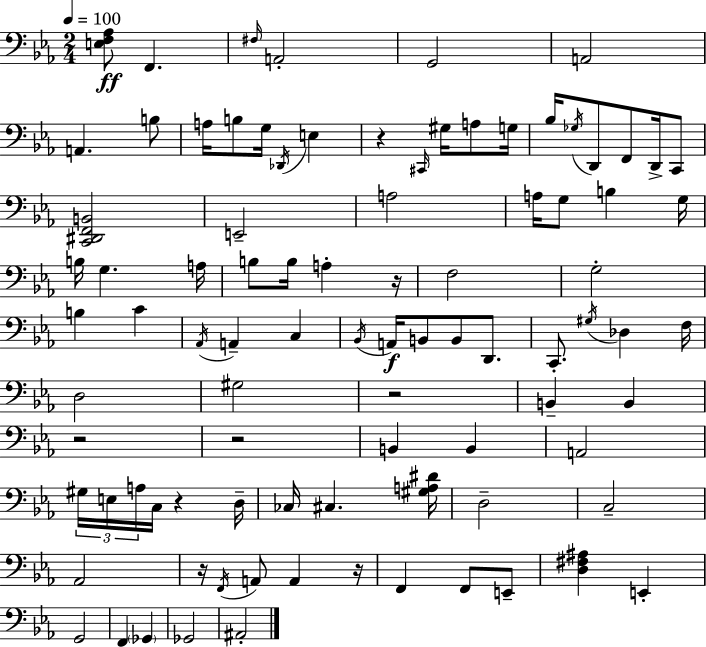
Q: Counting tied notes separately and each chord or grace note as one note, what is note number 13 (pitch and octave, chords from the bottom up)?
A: E3